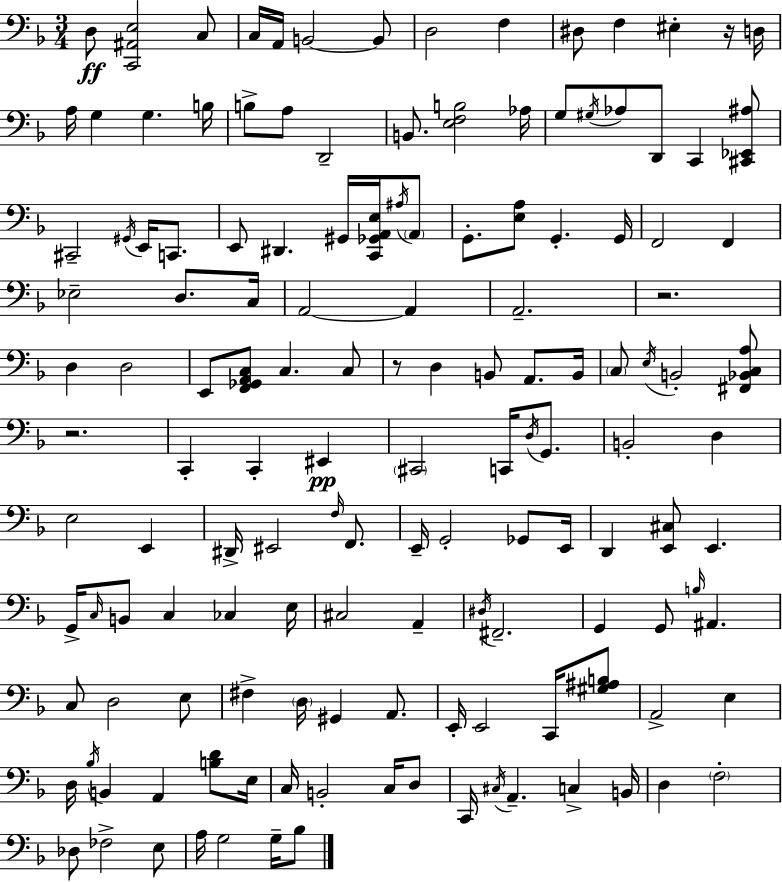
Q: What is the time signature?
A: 3/4